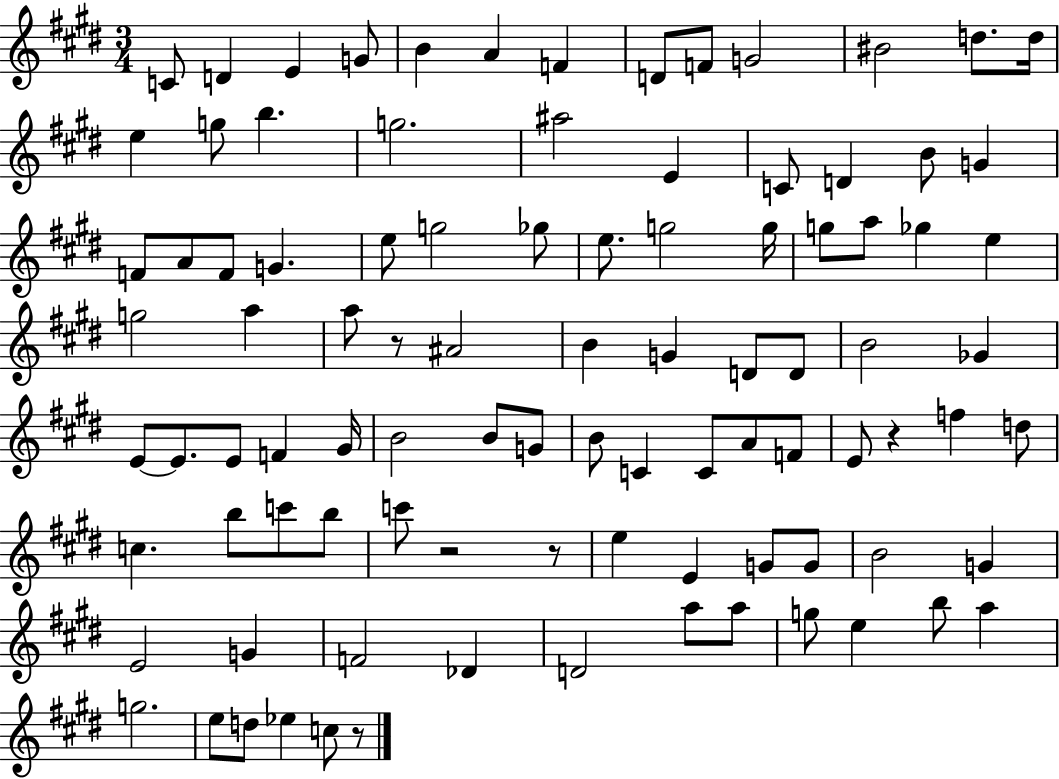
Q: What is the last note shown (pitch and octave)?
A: C5